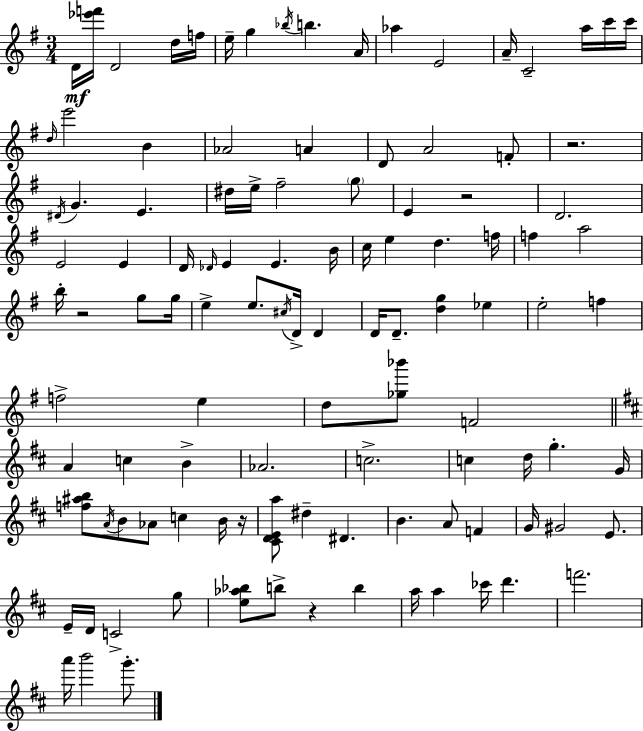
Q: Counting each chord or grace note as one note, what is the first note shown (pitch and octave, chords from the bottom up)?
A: D4